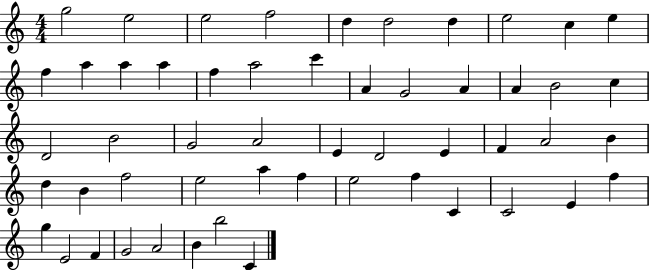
{
  \clef treble
  \numericTimeSignature
  \time 4/4
  \key c \major
  g''2 e''2 | e''2 f''2 | d''4 d''2 d''4 | e''2 c''4 e''4 | \break f''4 a''4 a''4 a''4 | f''4 a''2 c'''4 | a'4 g'2 a'4 | a'4 b'2 c''4 | \break d'2 b'2 | g'2 a'2 | e'4 d'2 e'4 | f'4 a'2 b'4 | \break d''4 b'4 f''2 | e''2 a''4 f''4 | e''2 f''4 c'4 | c'2 e'4 f''4 | \break g''4 e'2 f'4 | g'2 a'2 | b'4 b''2 c'4 | \bar "|."
}